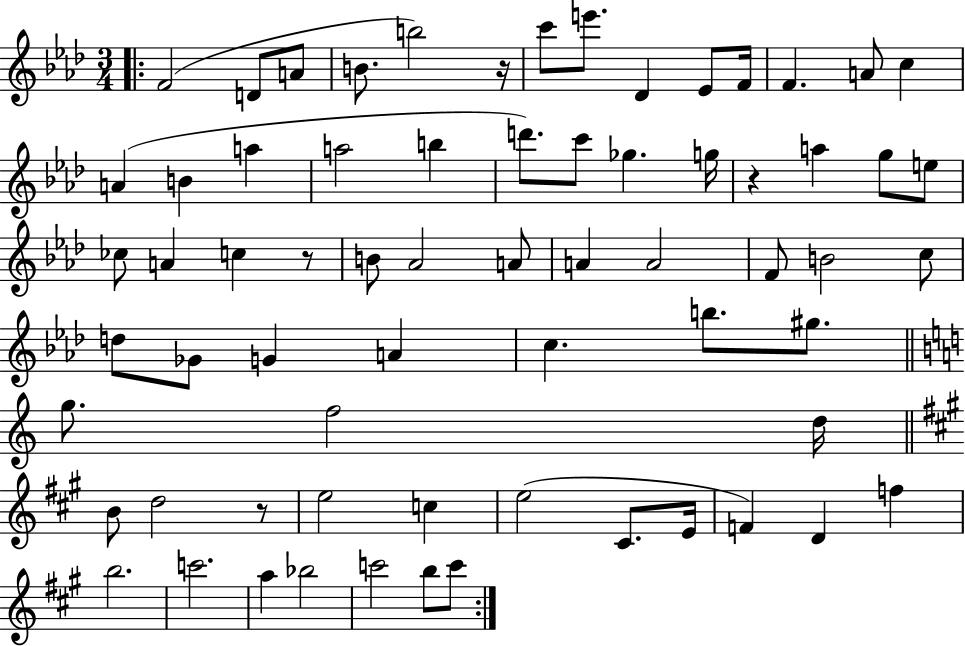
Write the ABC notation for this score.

X:1
T:
M:3/4
L:1/8
K:Ab
|: (F4 =D =A | =B3/2 =b4) z/2 | c' =e'3/2 D2 _E F/2 | F3 =A c2 |
(=A2 =B2 =a2 | =a4 =b2 | =d'3/2) c' _g3 =g/2 | z2 =a2 g =e |
_c =A2 =c2 z | =B A4 =A | =A2 =A4 | F =B4 c |
=d _G =G2 =A2 | c3 =b3/2 ^g3/2 ||
K:Am
g3/2 f4 d/2 ||
K:A
B d4 z | e4 =c2 | (e4 C3/2 E/2 | =F2) D2 =f2 |
b6 | =c'6 | a2 _b4 | =c'4 b =c' :|